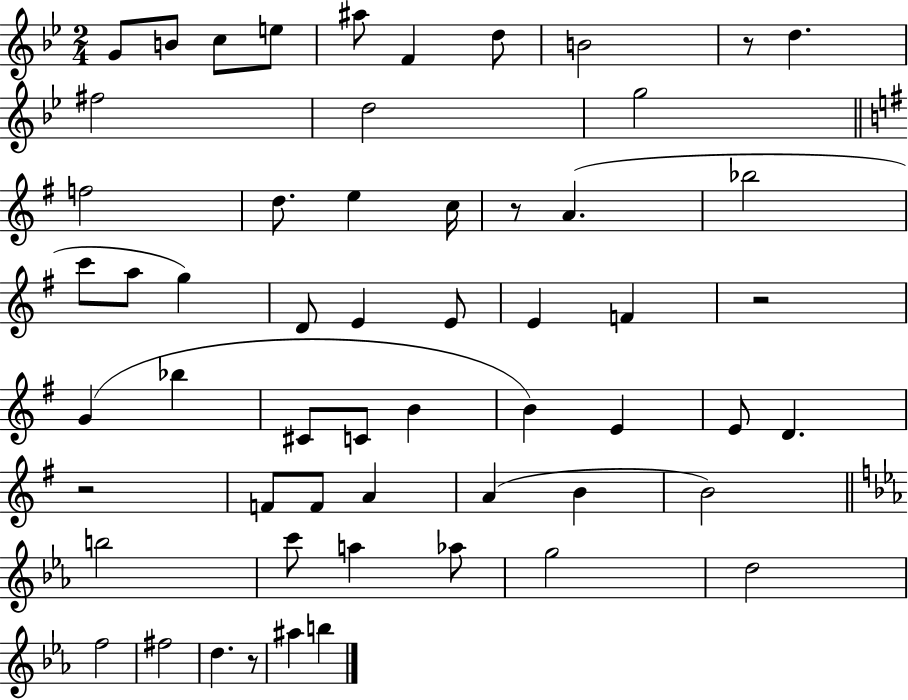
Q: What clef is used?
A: treble